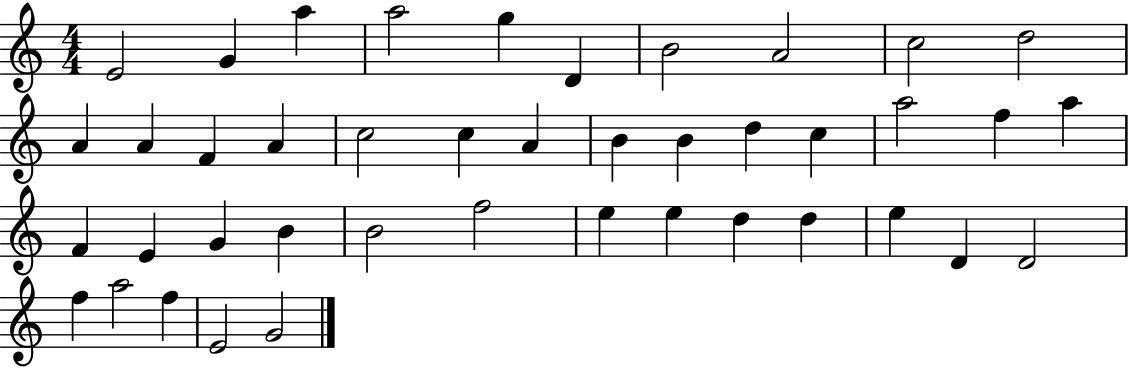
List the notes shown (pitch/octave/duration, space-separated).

E4/h G4/q A5/q A5/h G5/q D4/q B4/h A4/h C5/h D5/h A4/q A4/q F4/q A4/q C5/h C5/q A4/q B4/q B4/q D5/q C5/q A5/h F5/q A5/q F4/q E4/q G4/q B4/q B4/h F5/h E5/q E5/q D5/q D5/q E5/q D4/q D4/h F5/q A5/h F5/q E4/h G4/h